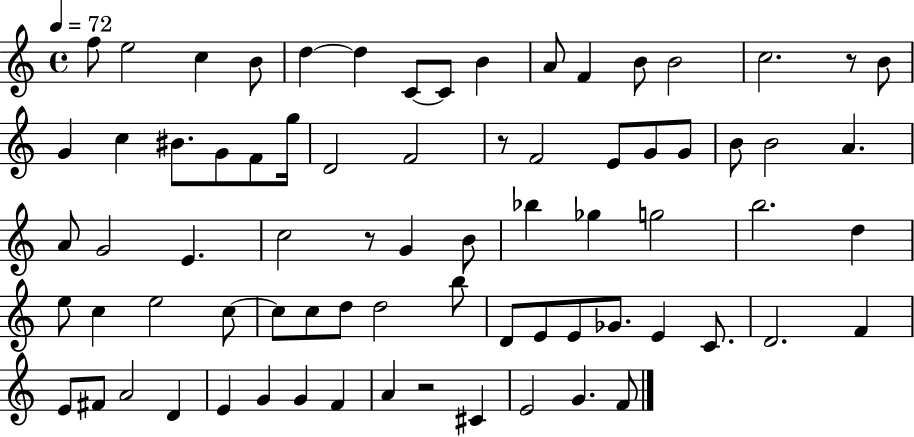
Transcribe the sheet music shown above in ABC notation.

X:1
T:
M:C
L:1/8
Q:1/4=72
K:C
f e4 c2 B | d2- d2 C- C B2 | A F2 B B4 | c6 z B |
G2 c2 ^B3/2 G F g/2 | D4 F4 | z F4 E G G | B B4 A3 |
A G4 E3 | c4 z G2 B | _b2 _g2 =g4 | b6 d2 |
e c2 e4 c- | c c d d4 b | D E E _G3/2 E2 C3/2 | D6 F2 |
E ^F A4 D2 | E2 G2 G2 F2 | A2 z4 ^C2 | E4 G3 F |]